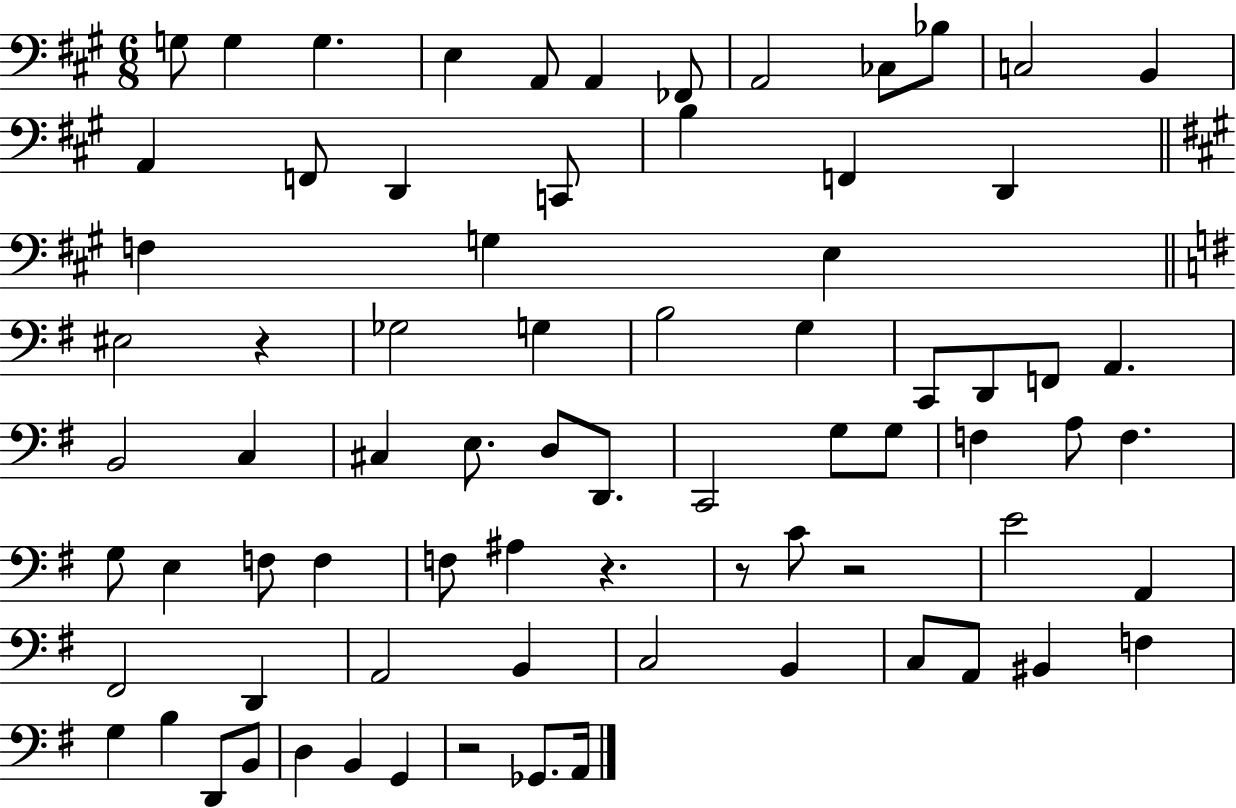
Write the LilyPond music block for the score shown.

{
  \clef bass
  \numericTimeSignature
  \time 6/8
  \key a \major
  g8 g4 g4. | e4 a,8 a,4 fes,8 | a,2 ces8 bes8 | c2 b,4 | \break a,4 f,8 d,4 c,8 | b4 f,4 d,4 | \bar "||" \break \key a \major f4 g4 e4 | \bar "||" \break \key g \major eis2 r4 | ges2 g4 | b2 g4 | c,8 d,8 f,8 a,4. | \break b,2 c4 | cis4 e8. d8 d,8. | c,2 g8 g8 | f4 a8 f4. | \break g8 e4 f8 f4 | f8 ais4 r4. | r8 c'8 r2 | e'2 a,4 | \break fis,2 d,4 | a,2 b,4 | c2 b,4 | c8 a,8 bis,4 f4 | \break g4 b4 d,8 b,8 | d4 b,4 g,4 | r2 ges,8. a,16 | \bar "|."
}